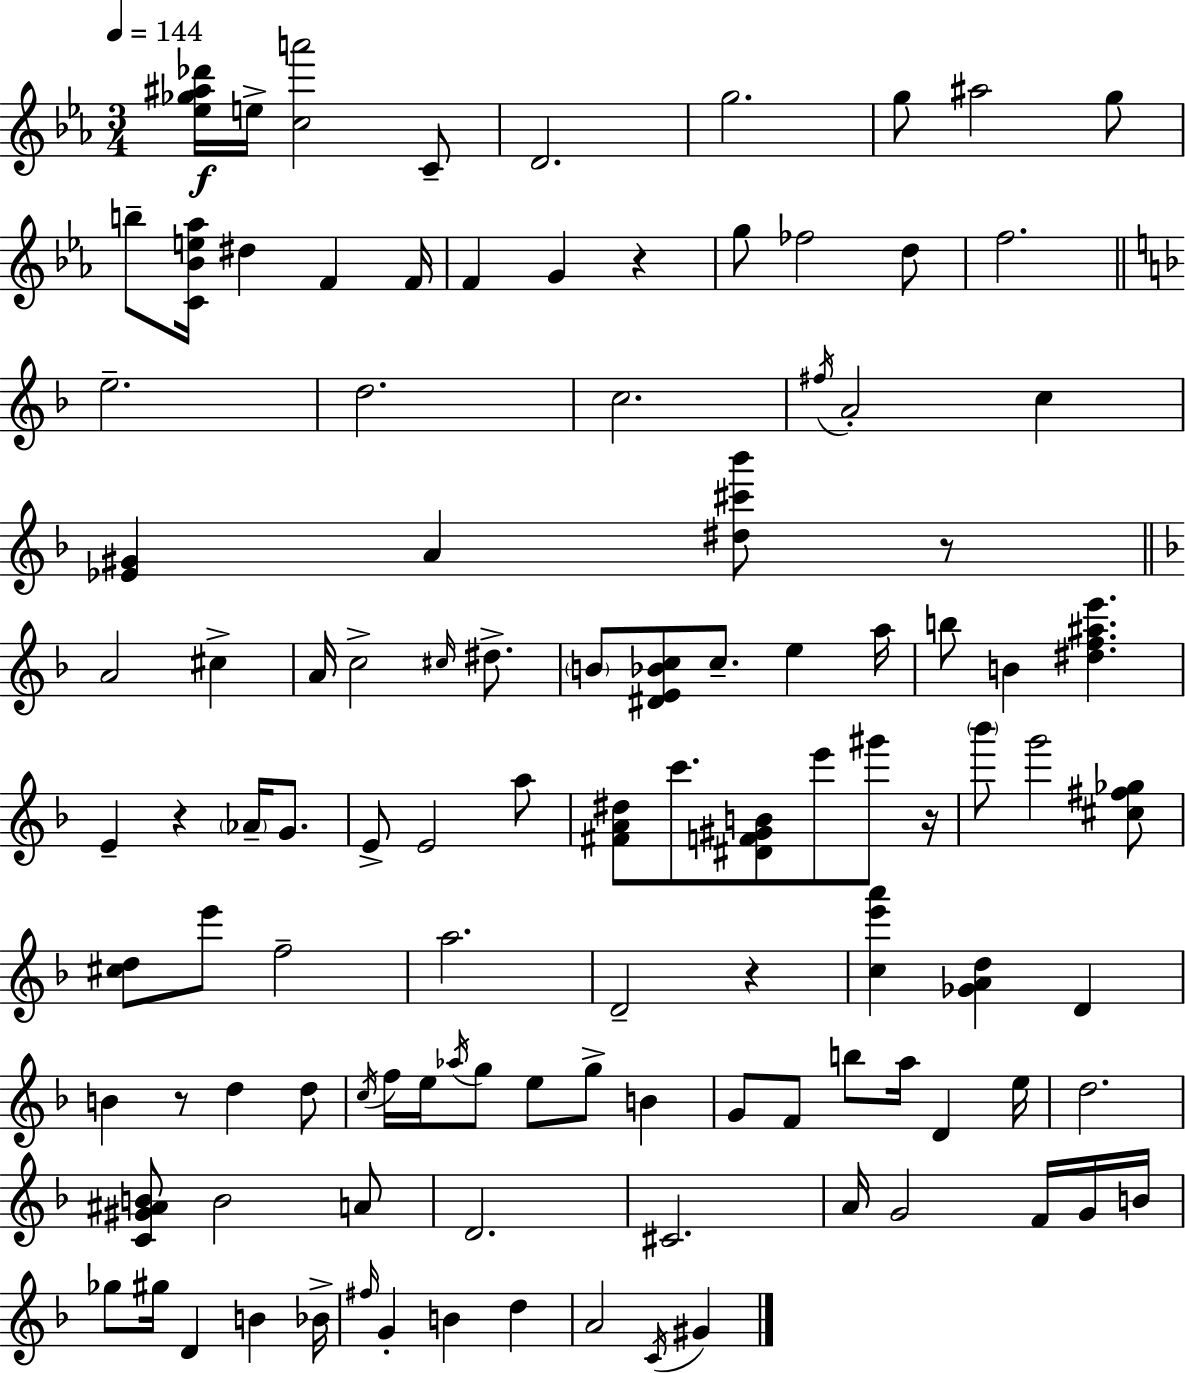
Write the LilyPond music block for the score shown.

{
  \clef treble
  \numericTimeSignature
  \time 3/4
  \key c \minor
  \tempo 4 = 144
  <ees'' ges'' ais'' des'''>16\f e''16-> <c'' a'''>2 c'8-- | d'2. | g''2. | g''8 ais''2 g''8 | \break b''8-- <c' bes' e'' aes''>16 dis''4 f'4 f'16 | f'4 g'4 r4 | g''8 fes''2 d''8 | f''2. | \break \bar "||" \break \key d \minor e''2.-- | d''2. | c''2. | \acciaccatura { fis''16 } a'2-. c''4 | \break <ees' gis'>4 a'4 <dis'' cis''' bes'''>8 r8 | \bar "||" \break \key f \major a'2 cis''4-> | a'16 c''2-> \grace { cis''16 } dis''8.-> | \parenthesize b'8 <dis' e' bes' c''>8 c''8.-- e''4 a''16 | b''8 b'4 <dis'' f'' ais'' e'''>4. | \break e'4-- r4 \parenthesize aes'16-- g'8. | e'8-> e'2 a''8 | <fis' a' dis''>8 c'''8. <dis' f' gis' b'>8 e'''8 gis'''8 r16 | \parenthesize bes'''8 g'''2 <cis'' fis'' ges''>8 | \break <cis'' d''>8 e'''8 f''2-- | a''2. | d'2-- r4 | <c'' e''' a'''>4 <ges' a' d''>4 d'4 | \break b'4 r8 d''4 d''8 | \acciaccatura { c''16 } f''16 e''16 \acciaccatura { aes''16 } g''8 e''8 g''8-> b'4 | g'8 f'8 b''8 a''16 d'4 e''16 | d''2. | \break <c' gis' ais' b'>8 b'2 a'8 | d'2. | cis'2. | a'16 g'2 f'16 g'16 b'16 | \break ges''8 gis''16 d'4 b'4 bes'16-> | \grace { fis''16 } g'4-. b'4 d''4 | a'2 \acciaccatura { c'16 } gis'4 | \bar "|."
}